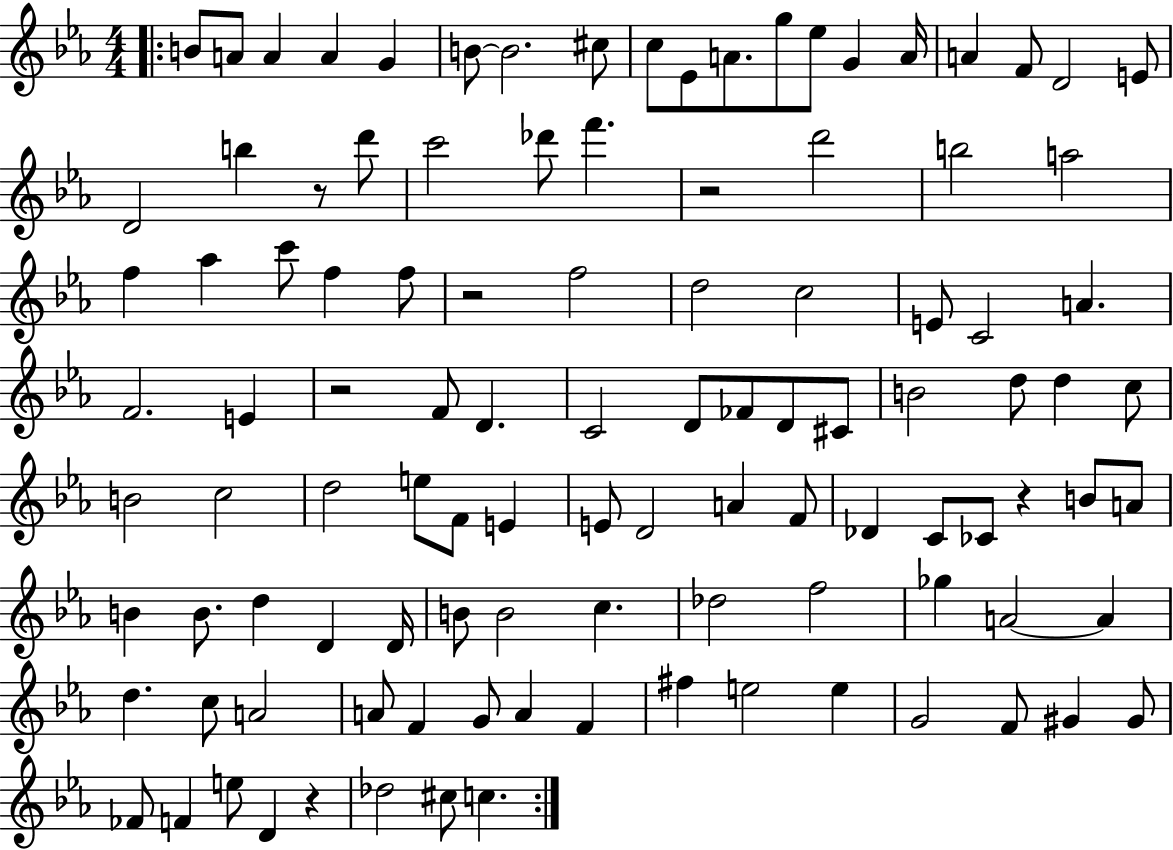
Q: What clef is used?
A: treble